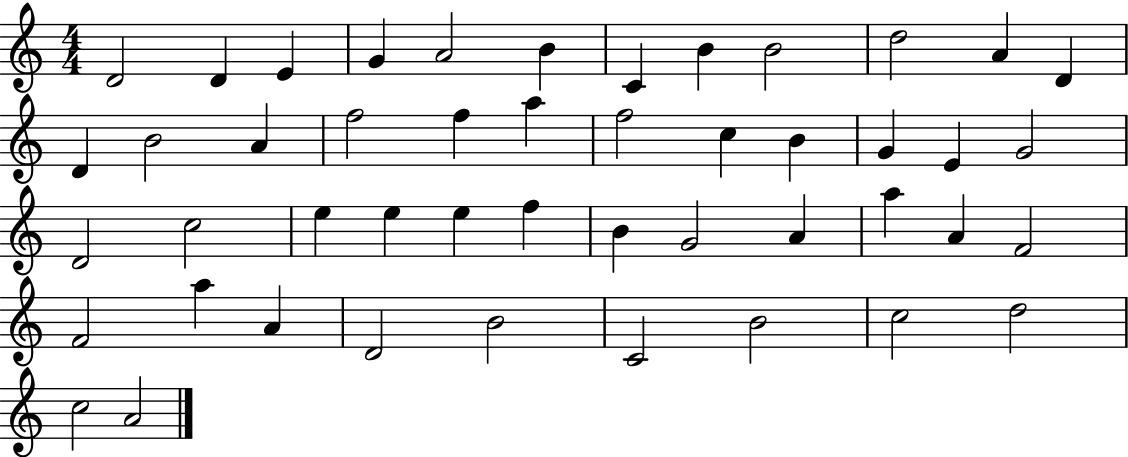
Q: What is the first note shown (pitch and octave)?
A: D4